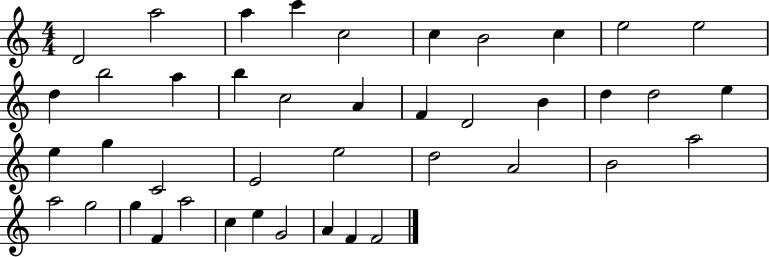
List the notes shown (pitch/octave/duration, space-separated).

D4/h A5/h A5/q C6/q C5/h C5/q B4/h C5/q E5/h E5/h D5/q B5/h A5/q B5/q C5/h A4/q F4/q D4/h B4/q D5/q D5/h E5/q E5/q G5/q C4/h E4/h E5/h D5/h A4/h B4/h A5/h A5/h G5/h G5/q F4/q A5/h C5/q E5/q G4/h A4/q F4/q F4/h